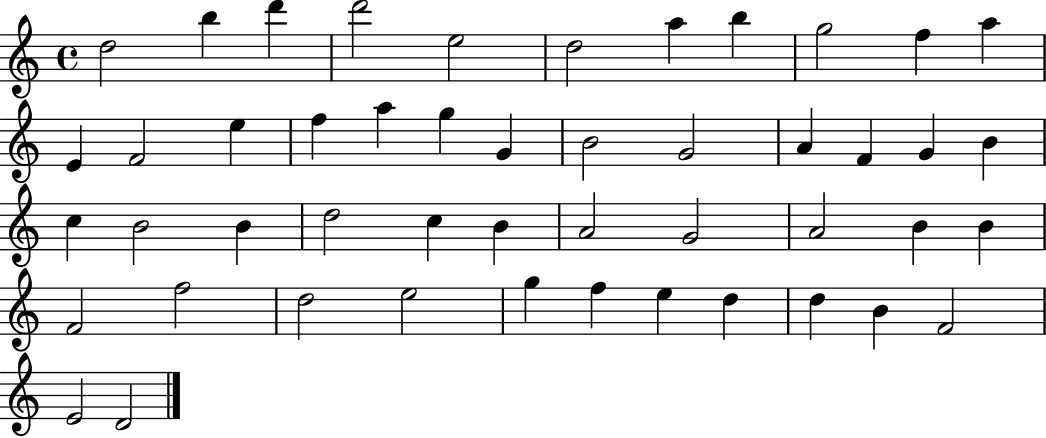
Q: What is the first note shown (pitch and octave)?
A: D5